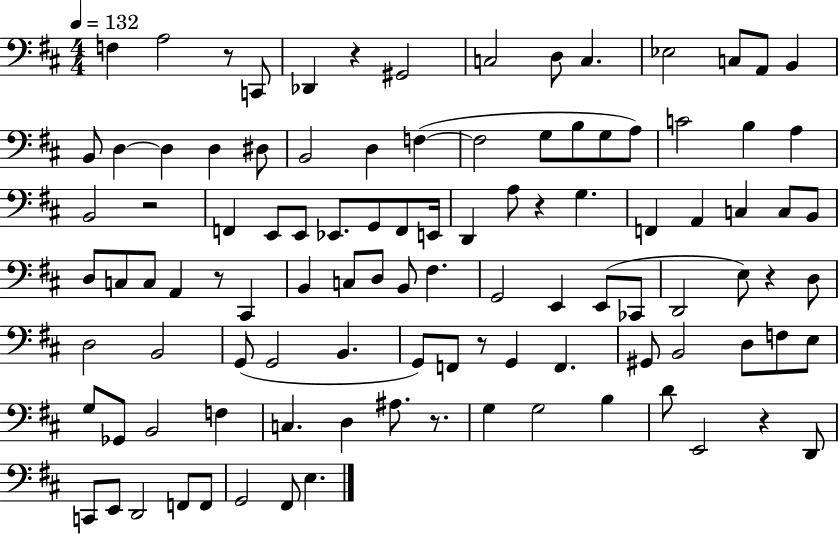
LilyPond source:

{
  \clef bass
  \numericTimeSignature
  \time 4/4
  \key d \major
  \tempo 4 = 132
  f4 a2 r8 c,8 | des,4 r4 gis,2 | c2 d8 c4. | ees2 c8 a,8 b,4 | \break b,8 d4~ d4 d4 dis8 | b,2 d4 f4~( | f2 g8 b8 g8 a8) | c'2 b4 a4 | \break b,2 r2 | f,4 e,8 e,8 ees,8. g,8 f,8 e,16 | d,4 a8 r4 g4. | f,4 a,4 c4 c8 b,8 | \break d8 c8 c8 a,4 r8 cis,4 | b,4 c8 d8 b,8 fis4. | g,2 e,4 e,8( ces,8 | d,2 e8) r4 d8 | \break d2 b,2 | g,8( g,2 b,4. | g,8) f,8 r8 g,4 f,4. | gis,8 b,2 d8 f8 e8 | \break g8 ges,8 b,2 f4 | c4. d4 ais8. r8. | g4 g2 b4 | d'8 e,2 r4 d,8 | \break c,8 e,8 d,2 f,8 f,8 | g,2 fis,8 e4. | \bar "|."
}